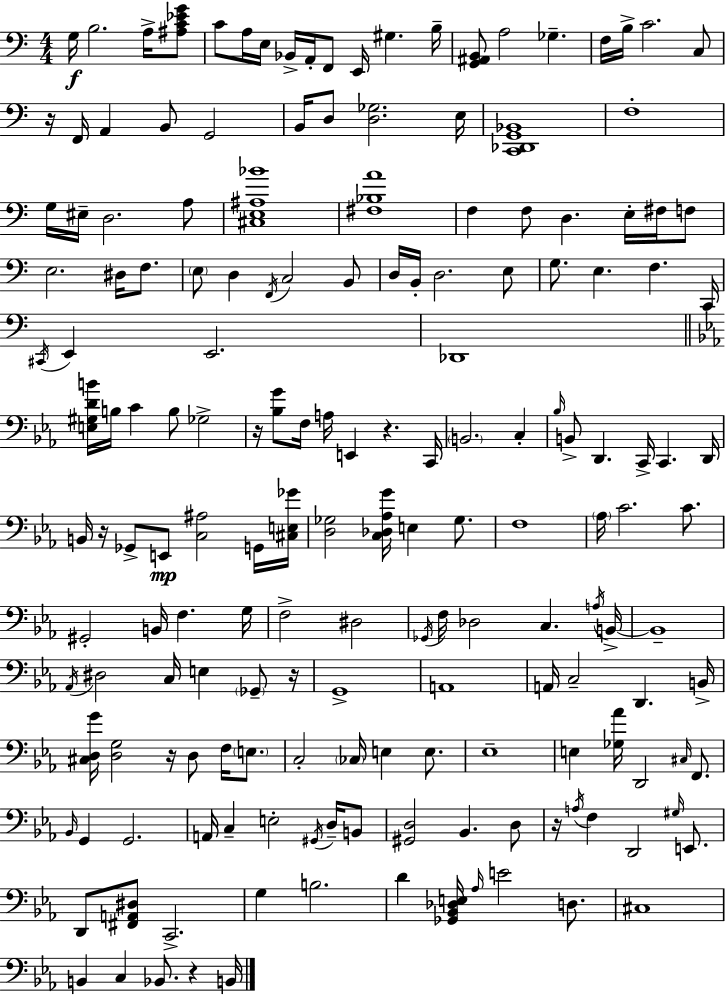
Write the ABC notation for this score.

X:1
T:
M:4/4
L:1/8
K:C clef=bass
!f!G,/2 B,6 !accent!A,/2 [^A,C_EG] | C A,/2 E,/2 !accent!_B,,/2 .A,,/2 F,, E,,/2 ^G,3 !tenuto!=B,/2 | [G,,^A,,B,,] =A,4 !tenuto!_G,3 | F,/2 !accent!B,/2 C6 C, |
z/2 F,,/2 A,,2 B,, G,,4 | B,,/2 D, [D,_G,]6 E,/2 | [C,,_D,,G,,_B,,]8 | .F,8 |
G,/2 !tenuto!^E,/2 D,6 A, | [^C,E,^A,_B]8 | [^F,_B,A]8 | F,2 F, D,3 .E,/2 ^F,/2 =F, |
E,6 ^D,/2 F,3/2 | E, D,2 {/F,,/2} C,4 B,, | D,/2 .B,,/2 D,6 E, | G,3/2 E,3 F,3 C,,/2 |
{/^C,,/2} E,,2 E,,6 | _D,,8 ||
K:Eb clef=bass
[=E,^G,D=B]/2 =B,/2 C2 =B, !accent!_G,4 | z/2 [B,G] F,/2 =A,/2 =E,,2 z3 C,,/2 | =B,,6 .C,2 | {B,/2} !accent!=B,, D,,3 !accent!C,,/2 C,,3 D,,/2 |
=B,,/2 z/2 !accent!_G,, !mp!=E,, [C,^A,]4 =G,,/2 [^C,=E,_G]/2 | [D,_G,]4 [C,_D,A,=G]/2 =E,2 _G,3/2 | F,8 | A,/2 C6 C3/2 |
.^G,,4 =B,,/2 F,3 =G,/2 | !accent!F,4 ^D,4 | {/_G,,/2} F,/2 _D,4 C,3 {/=A,/2} !accent!=B,,/2- | !tenuto!=B,,8 |
{/A,,/2} ^D,4 C,/2 =E,2 !tenuto!_G,, z/2 | !accent!G,,8 | =A,,8 | =A,,/2 !tenuto!C,4 D,,3 !accent!=B,,/2 |
[^C,D,G]/2 [D,G,]4 z/2 D, F,/2 =E,3/2 | .C,4 _C,/2 =E,2 =E,3/2 | !tenuto!E,8 | =E,2 [_G,A]/2 D,,4 {^C,/2} F,,3/2 |
{B,,/2} G,,2 G,,6 | =A,,/2 !tenuto!C,2 .=E,4 {/^G,,/2} !tenuto!D,/2 =B,, | [^G,,D,]4 B,,3 D, | z/2 {/=A,/2} F,2 D,,4 {^G,/2} =E,,3/2 |
D,, [^F,,=A,,^D,] !accent!C,,6 | G,2 =B,6 | D2 [_G,,B,,_D,=E,]/2 {A,/2} =E4 =D,3/2 | ^C,8 |
=B,,2 C,2 _B,,3/2 z2 =B,,/2 |]